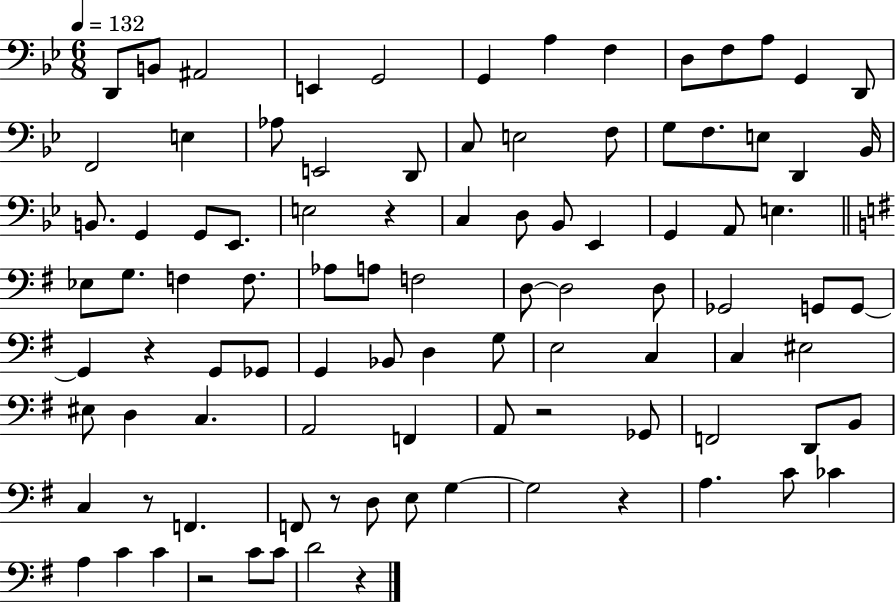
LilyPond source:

{
  \clef bass
  \numericTimeSignature
  \time 6/8
  \key bes \major
  \tempo 4 = 132
  d,8 b,8 ais,2 | e,4 g,2 | g,4 a4 f4 | d8 f8 a8 g,4 d,8 | \break f,2 e4 | aes8 e,2 d,8 | c8 e2 f8 | g8 f8. e8 d,4 bes,16 | \break b,8. g,4 g,8 ees,8. | e2 r4 | c4 d8 bes,8 ees,4 | g,4 a,8 e4. | \break \bar "||" \break \key g \major ees8 g8. f4 f8. | aes8 a8 f2 | d8~ d2 d8 | ges,2 g,8 g,8~ | \break g,4 r4 g,8 ges,8 | g,4 bes,8 d4 g8 | e2 c4 | c4 eis2 | \break eis8 d4 c4. | a,2 f,4 | a,8 r2 ges,8 | f,2 d,8 b,8 | \break c4 r8 f,4. | f,8 r8 d8 e8 g4~ | g2 r4 | a4. c'8 ces'4 | \break a4 c'4 c'4 | r2 c'8 c'8 | d'2 r4 | \bar "|."
}